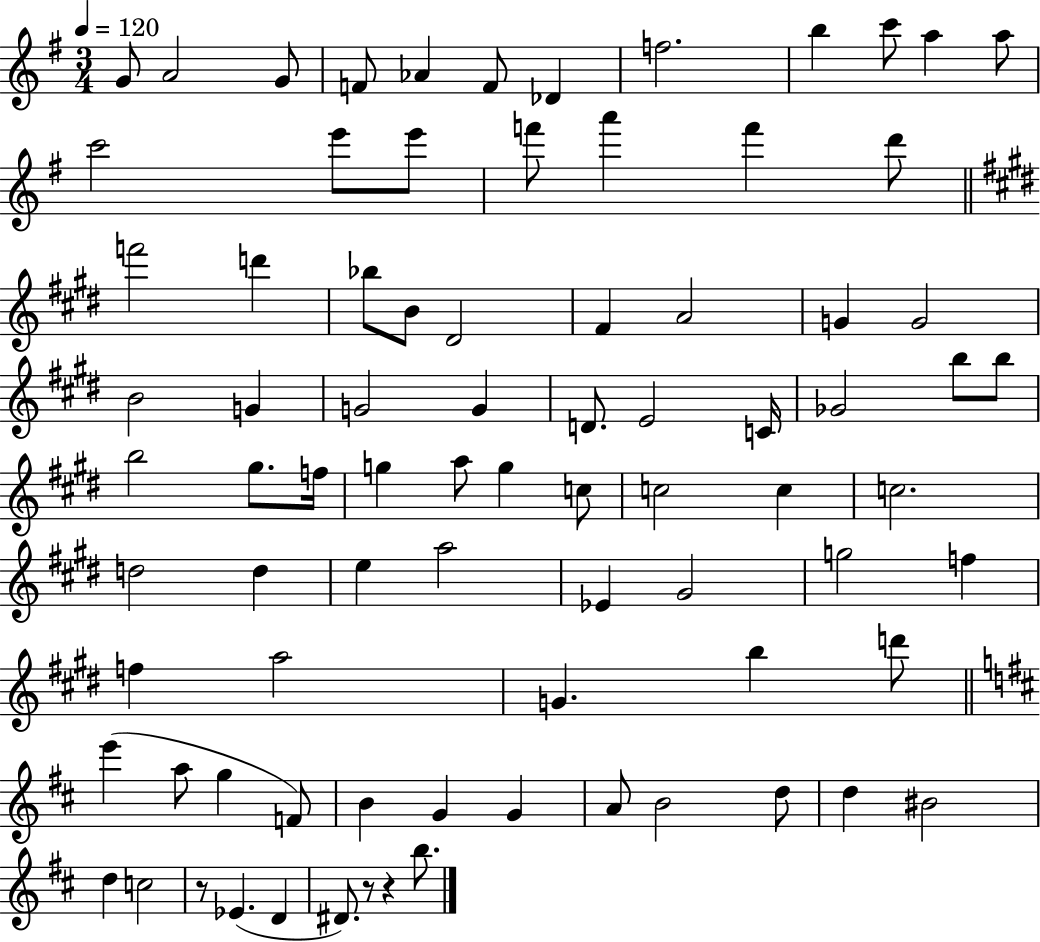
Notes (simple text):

G4/e A4/h G4/e F4/e Ab4/q F4/e Db4/q F5/h. B5/q C6/e A5/q A5/e C6/h E6/e E6/e F6/e A6/q F6/q D6/e F6/h D6/q Bb5/e B4/e D#4/h F#4/q A4/h G4/q G4/h B4/h G4/q G4/h G4/q D4/e. E4/h C4/s Gb4/h B5/e B5/e B5/h G#5/e. F5/s G5/q A5/e G5/q C5/e C5/h C5/q C5/h. D5/h D5/q E5/q A5/h Eb4/q G#4/h G5/h F5/q F5/q A5/h G4/q. B5/q D6/e E6/q A5/e G5/q F4/e B4/q G4/q G4/q A4/e B4/h D5/e D5/q B#4/h D5/q C5/h R/e Eb4/q. D4/q D#4/e. R/e R/q B5/e.